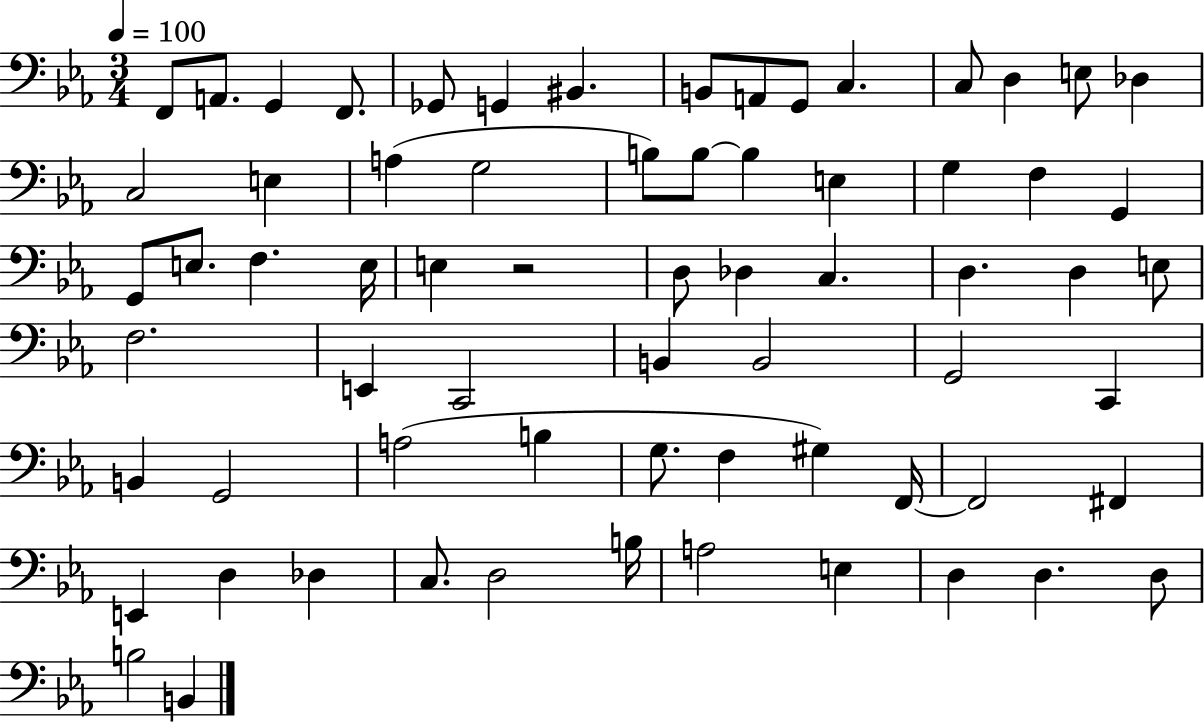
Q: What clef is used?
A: bass